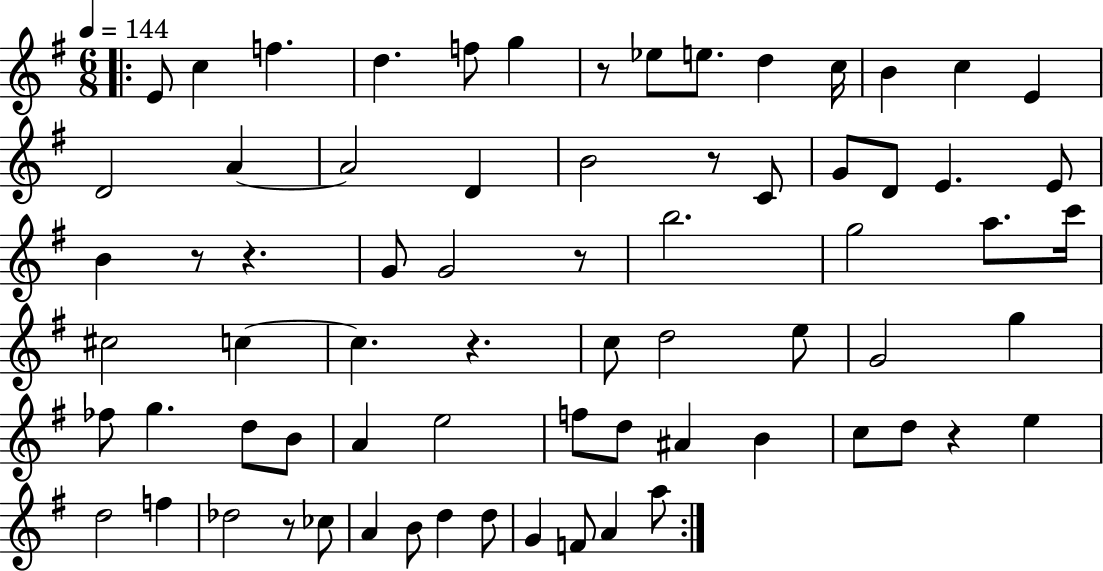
X:1
T:
M:6/8
L:1/8
Q:1/4=144
K:G
|: E c2 =f3 | d3 =f g2 | z _e =e3/2 d2 c/2 | B2 c2 E2 |
D4 A2- | A4 D2 | B4 z C | G D E3 E |
B2 z z3 | G G4 z | b6 | g4 a3/2 c'/2 |
^c4 =c2- | c3 z3 | c d4 e | G4 g2 |
_f g3 d B | A2 e4 | =f d ^A2 B2 | c d z2 e2 |
d4 =f2 | _d4 z _c | A2 B d2 d | G2 =F A2 a :|